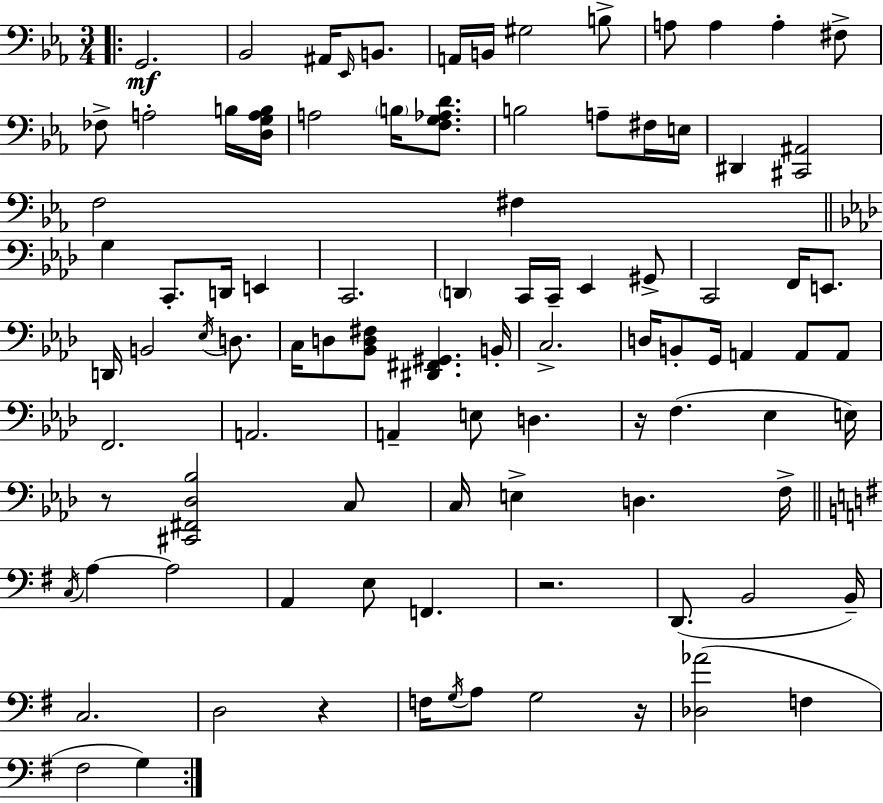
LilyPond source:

{
  \clef bass
  \numericTimeSignature
  \time 3/4
  \key ees \major
  \repeat volta 2 { \bar ".|:" g,2.\mf | bes,2 ais,16 \grace { ees,16 } b,8. | a,16 b,16 gis2 b8-> | a8 a4 a4-. fis8-> | \break fes8-> a2-. b16 <d g a b>16 | a2 \parenthesize b16 <f g aes d'>8. | b2 a8-- fis16 e16 | dis,4 <cis, ais,>2 | \break f2 fis4 | \bar "||" \break \key aes \major g4 c,8.-. d,16 e,4 | c,2. | \parenthesize d,4 c,16 c,16-- ees,4 gis,8-> | c,2 f,16 e,8. | \break d,16 b,2 \acciaccatura { ees16 } d8. | c16 d8 <bes, d fis>8 <dis, fis, gis,>4. b,16-. | c2.-> | d16 b,8-. g,16 a,4 a,8 a,8 | \break f,2. | a,2. | a,4-- e8 d4. | r16 f4.( ees4 e16) | \break r8 <cis, fis, des bes>2 c8 | c16 e4-> d4. f16-> | \bar "||" \break \key g \major \acciaccatura { c16 } a4~ a2 | a,4 e8 f,4. | r2. | d,8.( b,2 b,16--) | \break c2. | d2 r4 | f16 \acciaccatura { g16 } a8 g2 r16 | <des aes'>2( f4 | \break fis2 g4) | }
}